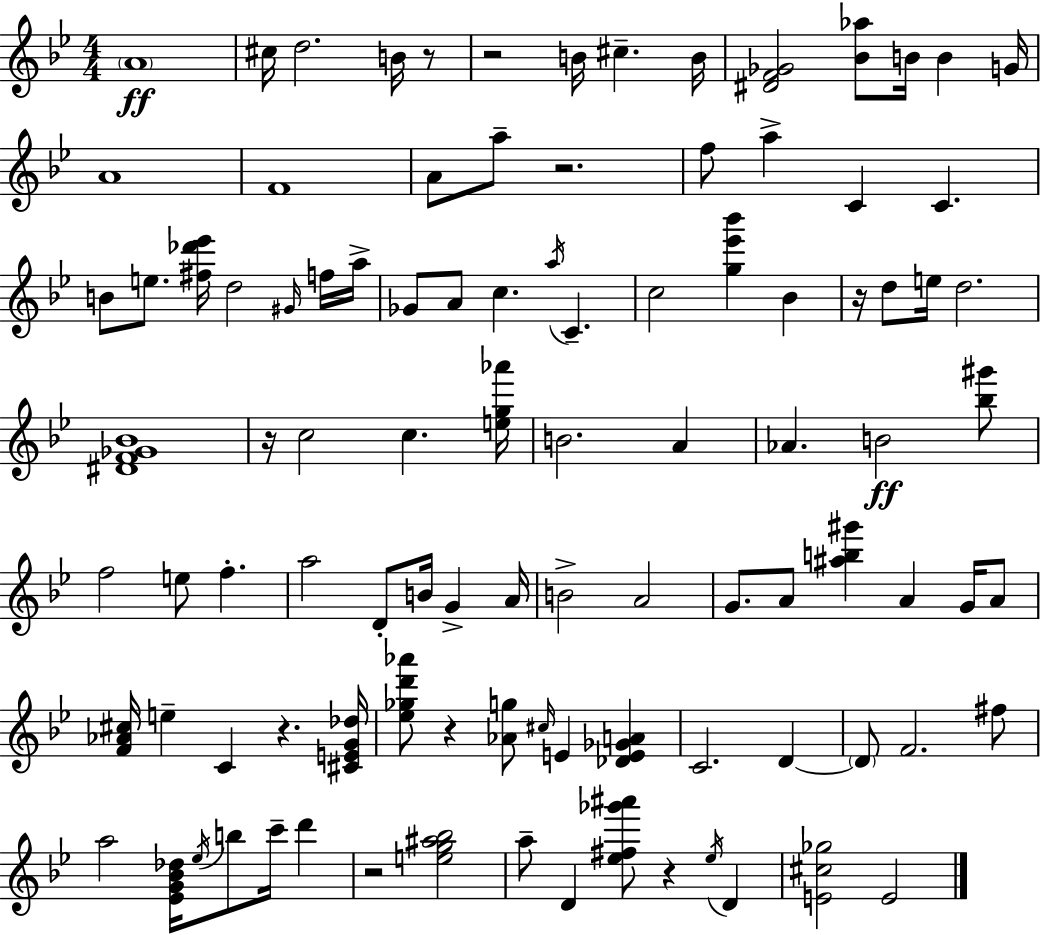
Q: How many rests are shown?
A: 9